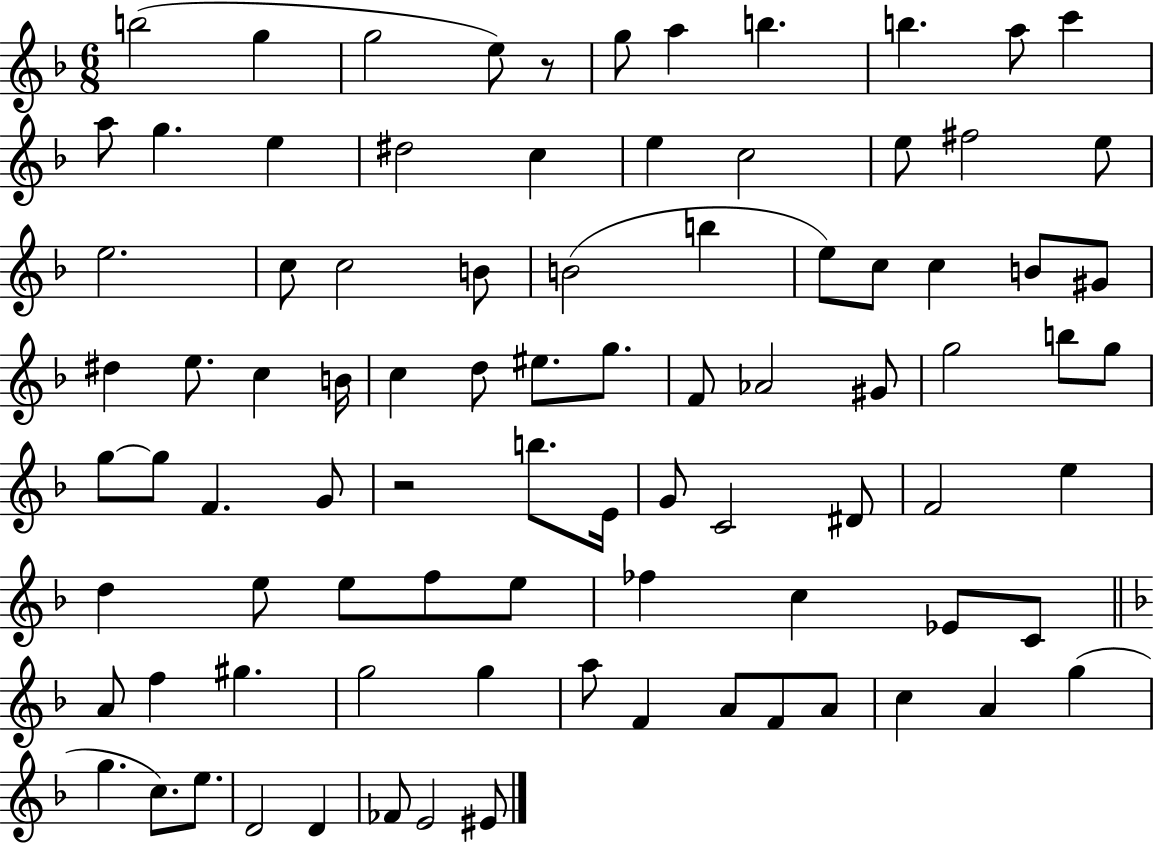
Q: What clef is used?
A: treble